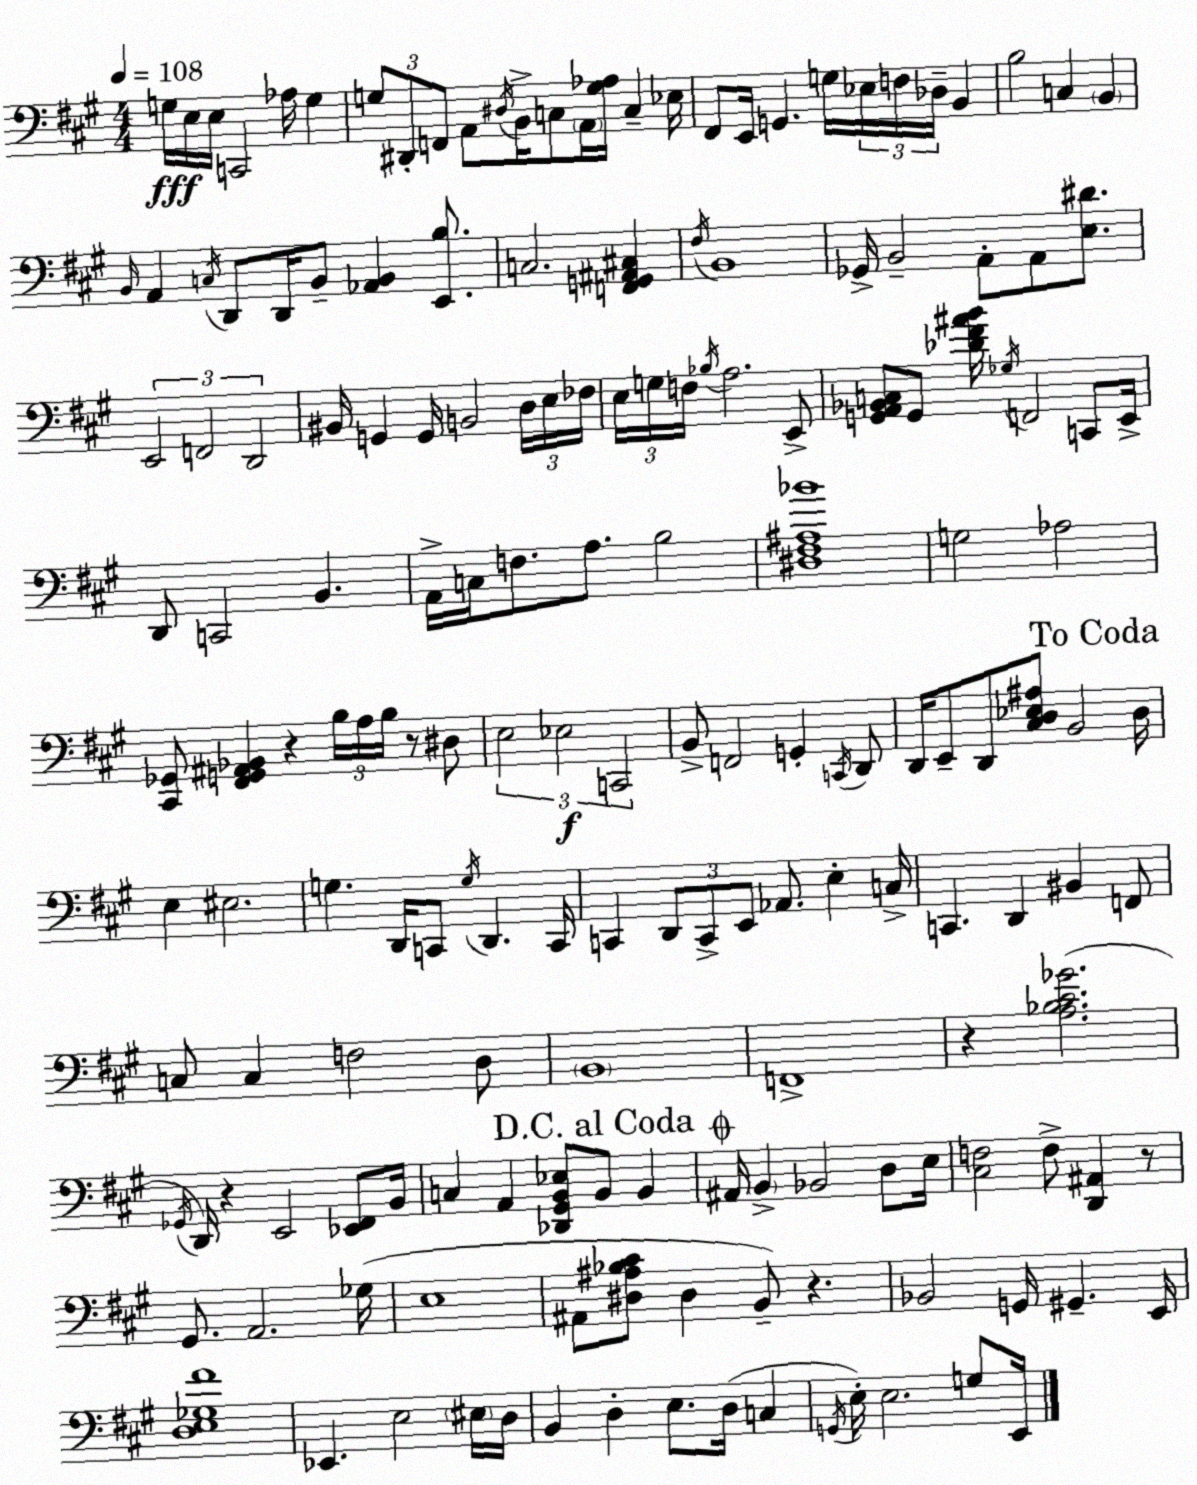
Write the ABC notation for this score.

X:1
T:
M:4/4
L:1/8
Q:1/4=108
K:A clef=bass
!fff!=G,/2 E,/2 E,/2 =C,,4 _A,/2 =G,2 | (3=G, .^D,, =F,, A,, {/^D,/2} !accent!B,,/2 =C, A,,/2 [=G,_A,]/2 !tenuto!=C,2 _E,/2 | F,, E,,/2 =G,,3 =G,/2 (3_E,/2 =F,/2 !tenuto!_D,/2 B,,2 | B,4 =C,2 B,,2 |
{B,,/2} A,,2 {/=C,/2} D,, D,,/2 !tenuto!B,, [_A,,B,,]2 [E,,B,]3/2 | =C,6 [=F,,=G,,^A,,^C,]2 | {/F,/2} B,,8 | !accent!_G,,/2 !tenuto!B,,4 .A,, A,, [E,^D]3/2 |
(3E,,4 =F,,4 D,,4 | ^B,,/2 =G,,2 =G,,/2 =B,,4 (3D,/2 E,/2 _F,/2 | (3E,/2 =G,/2 =F,/2 {/_B,/2} A,6 !accent!E,, | [=G,,A,,_B,,=C,] =G,, [_DF^A=B]/2 {/_G,/2} =F,,4 =C,, !accent!E,,/2 |
D,, =C,,4 B,,3 | !accent!A,,/2 =C,/2 =F,3/2 A,3/2 B,4 | [^D,F,^A,_B]8 | =G,4 _A,4 |
[C,,_G,,] [F,,=G,,^A,,_B,,]2 z2 (3=B,/2 =A,/2 =B,/2 z ^D, | (3E,4 !f!_E,4 =C,,4 | !accent!B,, =F,,4 .=G,,2 {/=C,,/2} D,, | D,,/2 !tenuto!E,, D,, [C,D,_E,^A,] B,,4 D,/2 "^To Coda"|
E,2 ^E,6 | =G,3 D,,/2 =C,, {/=G,/2} D,,3 =C,,/2 | =C,,2 (3D,, !accent!=C,, E,, _A,,3/2 .E,2 !accent!=C,/2 | =C,,3 D,,2 ^B,,2 =F,, |
=C, =C,2 =F,4 D, | B,,8 | !accent!=F,,8 | z2 ([A,_B,C_G]6 |
{/_G,,/2} D,,/2) z2 E,,4 [_E,,F,,] B,,/2 | =C,2 A,,2 [_D,,G,,B,,_E,] B,, B,,2 "^D.C. al Coda"| !coda!^A,,/2 !accent!B,,2 _B,,4 D, E,/2 | [C,=F,]4 !accent!=F, [D,,^A,,]2 z |
G,,3/2 A,,6 (_G,/2 | E,8 | ^A,, [^D,^A,_B,C] ^D,2 !tenuto!=B,,) z3 | _B,,4 =G,,/2 !tenuto!^G,,3 E,,/2 |
[D,E,_G,F]8 | _E,,3 =E,4 ^E,/2 D,/2 | B,,2 .D,2 E,3/2 (D,/2 =C,2 | {/=G,,/2} .E,/2) E,6 =G, E,,/2 |]